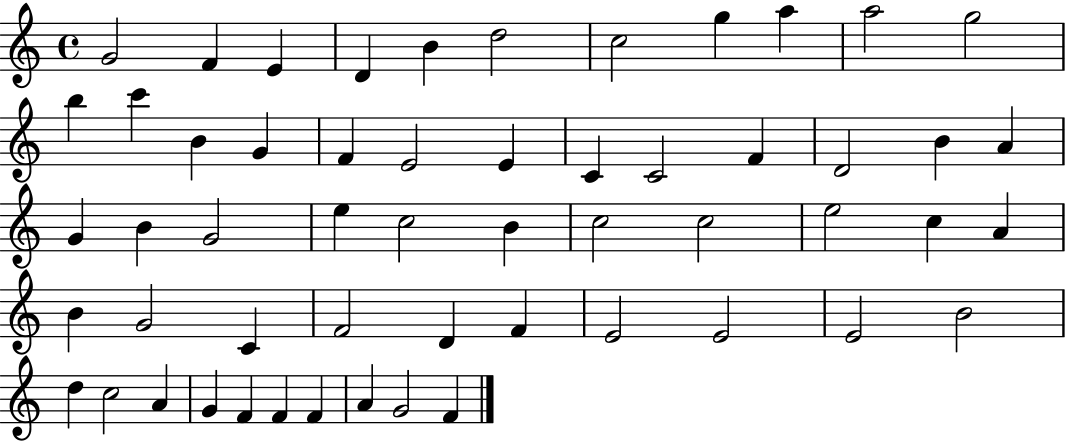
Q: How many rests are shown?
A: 0